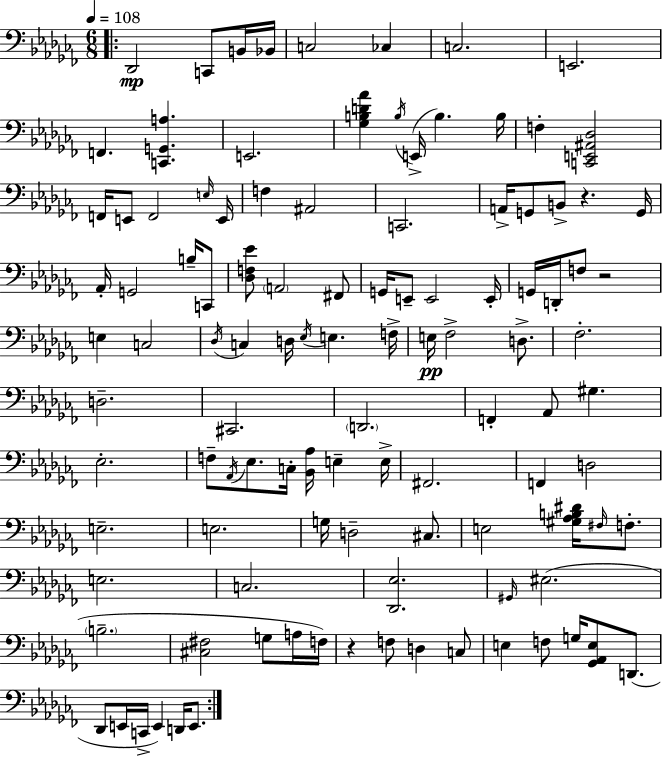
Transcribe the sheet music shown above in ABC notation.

X:1
T:
M:6/8
L:1/8
Q:1/4=108
K:Abm clef=bass
|: !mp!D,,4 =C,, =B,,/2 _B,,/2 | =C,4 _C,2 | =C,6 | =E,,6 |
=F,,3 [=C,,=G,,=A,]3 | =E,,6 | [G,=B,=DA]2 {/=B,/2} (!accent!=E,,/2 =B,3) =B,/2 | .=F,2 [=C,,=E,,^A,,D,]4 |
=F,,/2 =E,, =F,,4 {=E,/2} =E,,/2 | =F,2 ^A,,4 | =C,,6 | !accent!=A,,/2 =G,, !accent!=B,, z3 =G,,/2 |
.A,,/2 =G,,4 !tenuto!=B,/2 =C,, | [D,=F,E] =A,,4 ^F,, | =G,,/2 !tenuto!=E,, =E,,4 .=E,,/2 | =G,,/2 .=D,,/2 =F, z4 |
=E,2 =C,4 | {/D,/2} =C,2 =D,/2 {/E,/2} =E,3 !accent!=F,/2 | !pp!=E,/2 !accent!F,4 !accent!=D,3/2 | .F,6 |
!tenuto!=D,6 | ^C,,6 | =D,,6 | .=F,,2 A,, ^G,3 |
.E,6 | !tenuto!=F, {/A,,/2} E,3/2 .=C,/2 [B,,A,]/2 !tenuto!=E,2 !accent!=E,/2 | ^F,,6 | =F,,2 =D,4 |
!tenuto!=E,6 | =E,6 | =G,/2 !tenuto!=D,4 ^C,3/2 | =E,4 [^G,A,=B,^D]/2 {^F,/2} .=F,3/2 |
=E,6 | =C,6 | [D,,E,]6 | {^G,,/2} (^E,6 |
!tenuto!=B,6 | [^C,^F,]4 =G, =A,/2 =F,/2) | z2 =F, =D,2 =C, | =E,2 =F, =G,/2 [_G,,A,,=E,] (=D,,3/2 |
D,, =E,,/2 !accent!=C,,/2 =E,,2) =D,,/2 =E,,3/2 :|